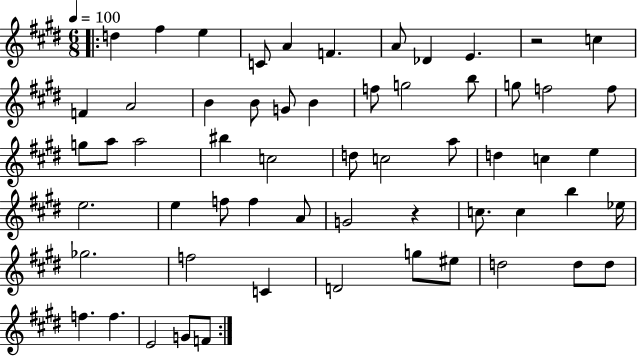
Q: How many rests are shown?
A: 2